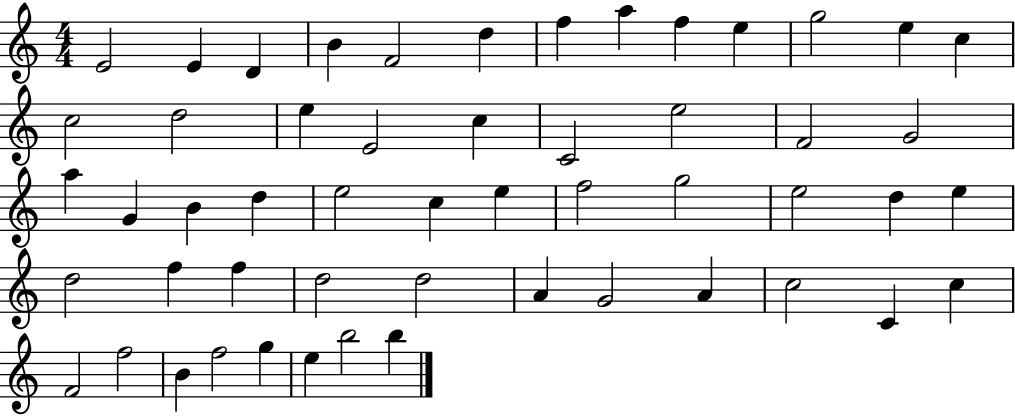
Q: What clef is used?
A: treble